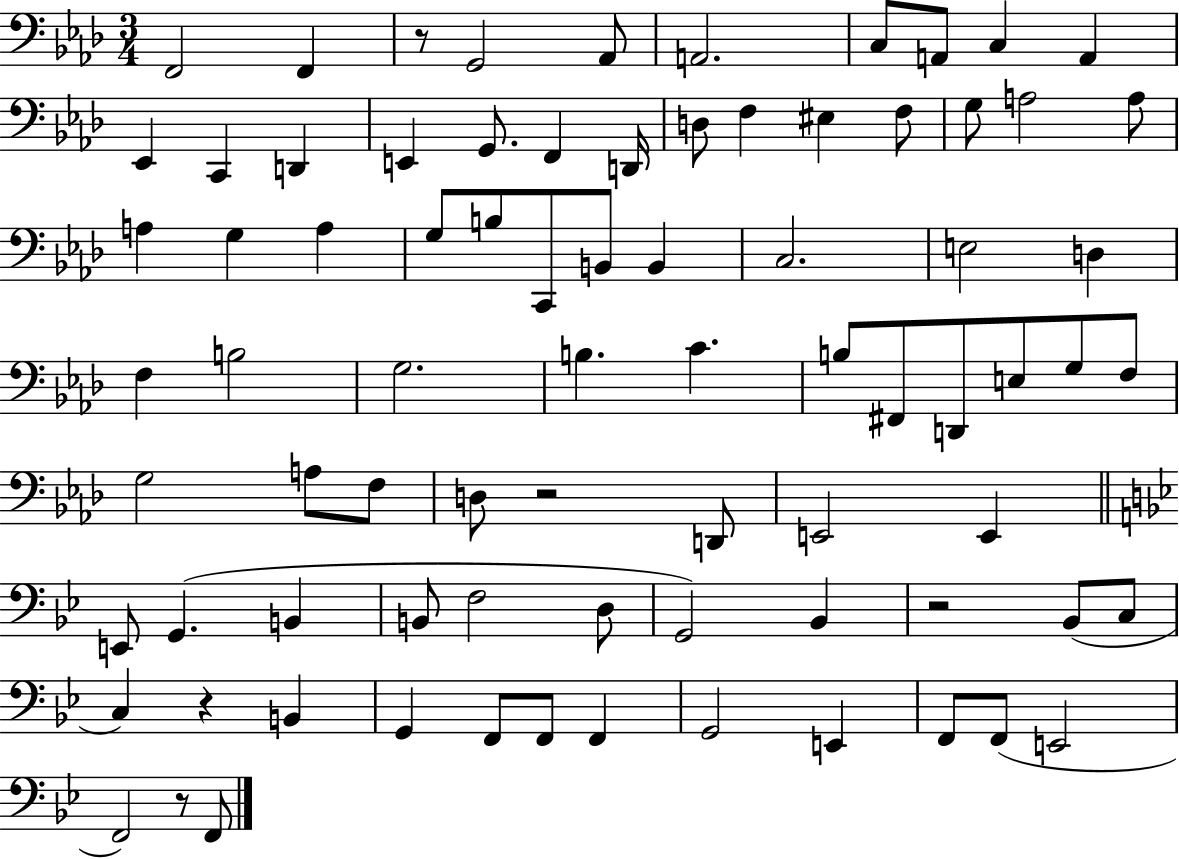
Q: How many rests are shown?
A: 5